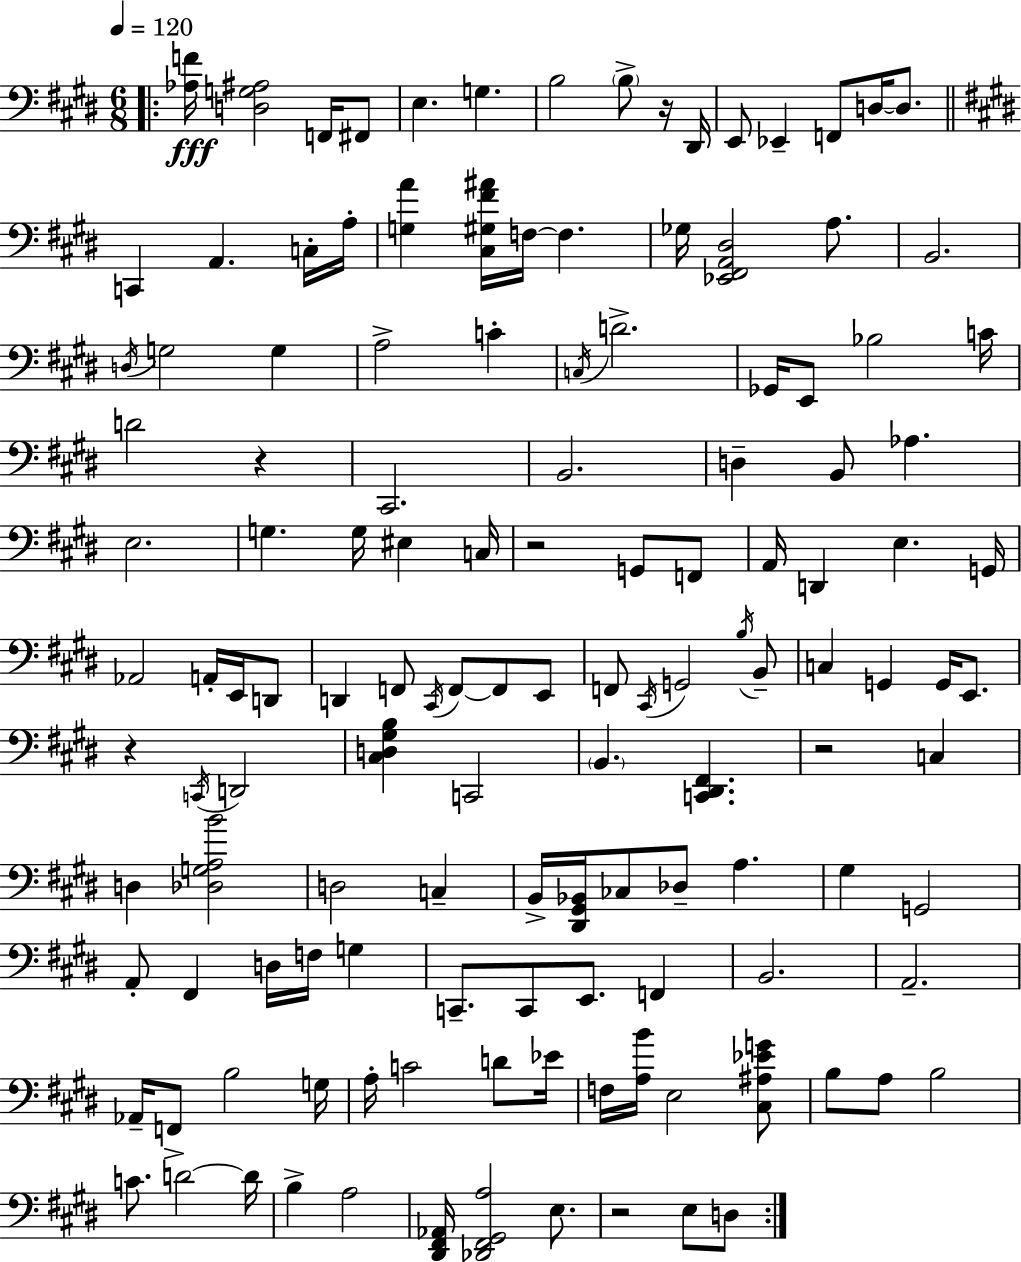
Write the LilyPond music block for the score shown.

{
  \clef bass
  \numericTimeSignature
  \time 6/8
  \key e \major
  \tempo 4 = 120
  \repeat volta 2 { \bar ".|:" <aes f'>16\fff <d g ais>2 f,16 fis,8 | e4. g4. | b2 \parenthesize b8-> r16 dis,16 | e,8 ees,4-- f,8 d16~ d8. | \break \bar "||" \break \key e \major c,4 a,4. c16-. a16-. | <g a'>4 <cis gis fis' ais'>16 f16~ f4. | ges16 <ees, fis, a, dis>2 a8. | b,2. | \break \acciaccatura { d16 } g2 g4 | a2-> c'4-. | \acciaccatura { c16 } d'2.-> | ges,16 e,8 bes2 c'16 | \break d'2 r4 | cis,2. | b,2. | d4-- b,8 aes4. | \break e2. | g4. g16 eis4 c16 | r2 g,8 f,8 | a,16 d,4 e4. g,16 | \break aes,2 a,16-. e,16 d,8 | d,4 f,8 \acciaccatura { cis,16 } f,8~ f,8 e,8 | f,8 \acciaccatura { cis,16 } g,2 \acciaccatura { b16 } b,8-- | c4 g,4 g,16 e,8. | \break r4 \acciaccatura { c,16 } d,2 | <cis d gis b>4 c,2 | \parenthesize b,4. <c, dis, fis,>4. | r2 c4 | \break d4 <des g a b'>2 | d2 c4-- | b,16-> <dis, gis, bes,>16 ces8 des8-- a4. | gis4 g,2 | \break a,8-. fis,4 d16 f16 g4 | c,8.-- c,8 e,8. f,4 | b,2. | a,2.-- | \break aes,16-- f,8-> b2 g16 | a16-. c'2 d'8 ees'16 | f16 <a b'>16 e2 <cis ais ees' g'>8 | b8 a8 b2 | \break c'8. d'2~ d'16 | b4-> a2 | <dis, fis, aes,>16 <des, fis, gis, a>2 e8. | r2 e8 d8 | \break }
}